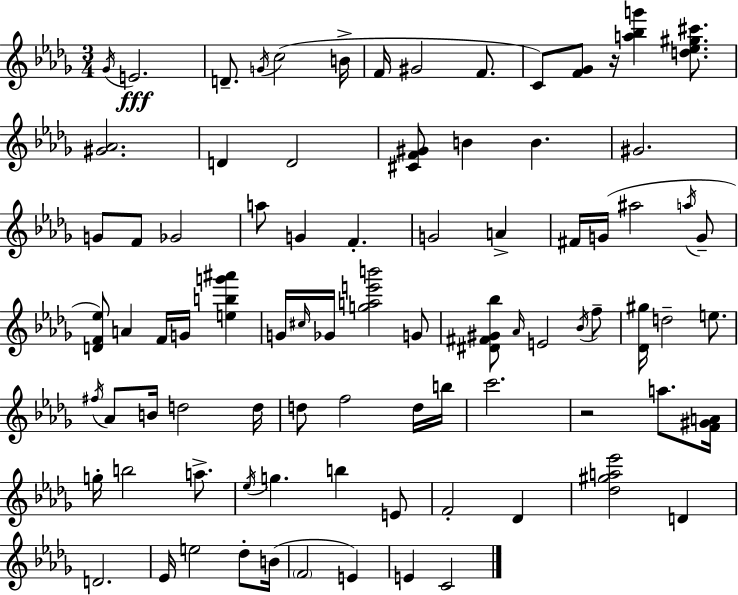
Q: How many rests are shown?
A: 2